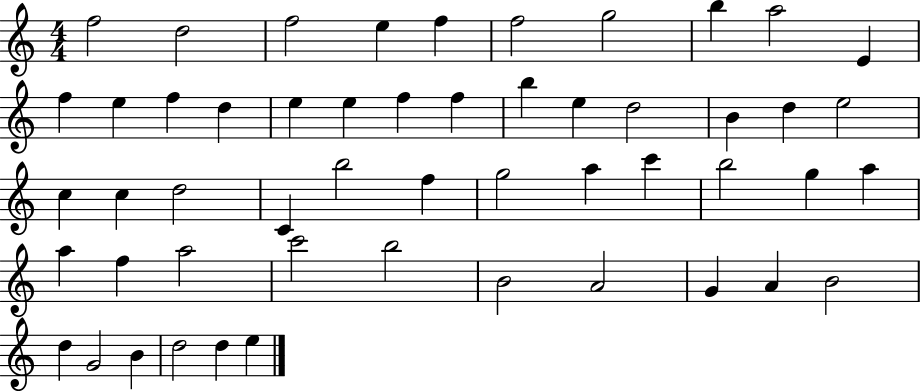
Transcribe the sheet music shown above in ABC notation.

X:1
T:
M:4/4
L:1/8
K:C
f4 d4 | f4 e2 f2 | f4 g4 | b2 a4 E2 |
f2 e2 f2 d2 | e2 e2 f2 f2 | b2 e2 d4 | B2 d2 e4 |
c2 c2 d4 | C2 b4 f2 | g4 a2 c'2 | b4 g2 a2 |
a2 f2 a4 | c'4 b4 | B4 A4 | G2 A2 B4 |
d2 G4 B2 | d4 d2 e2 |]